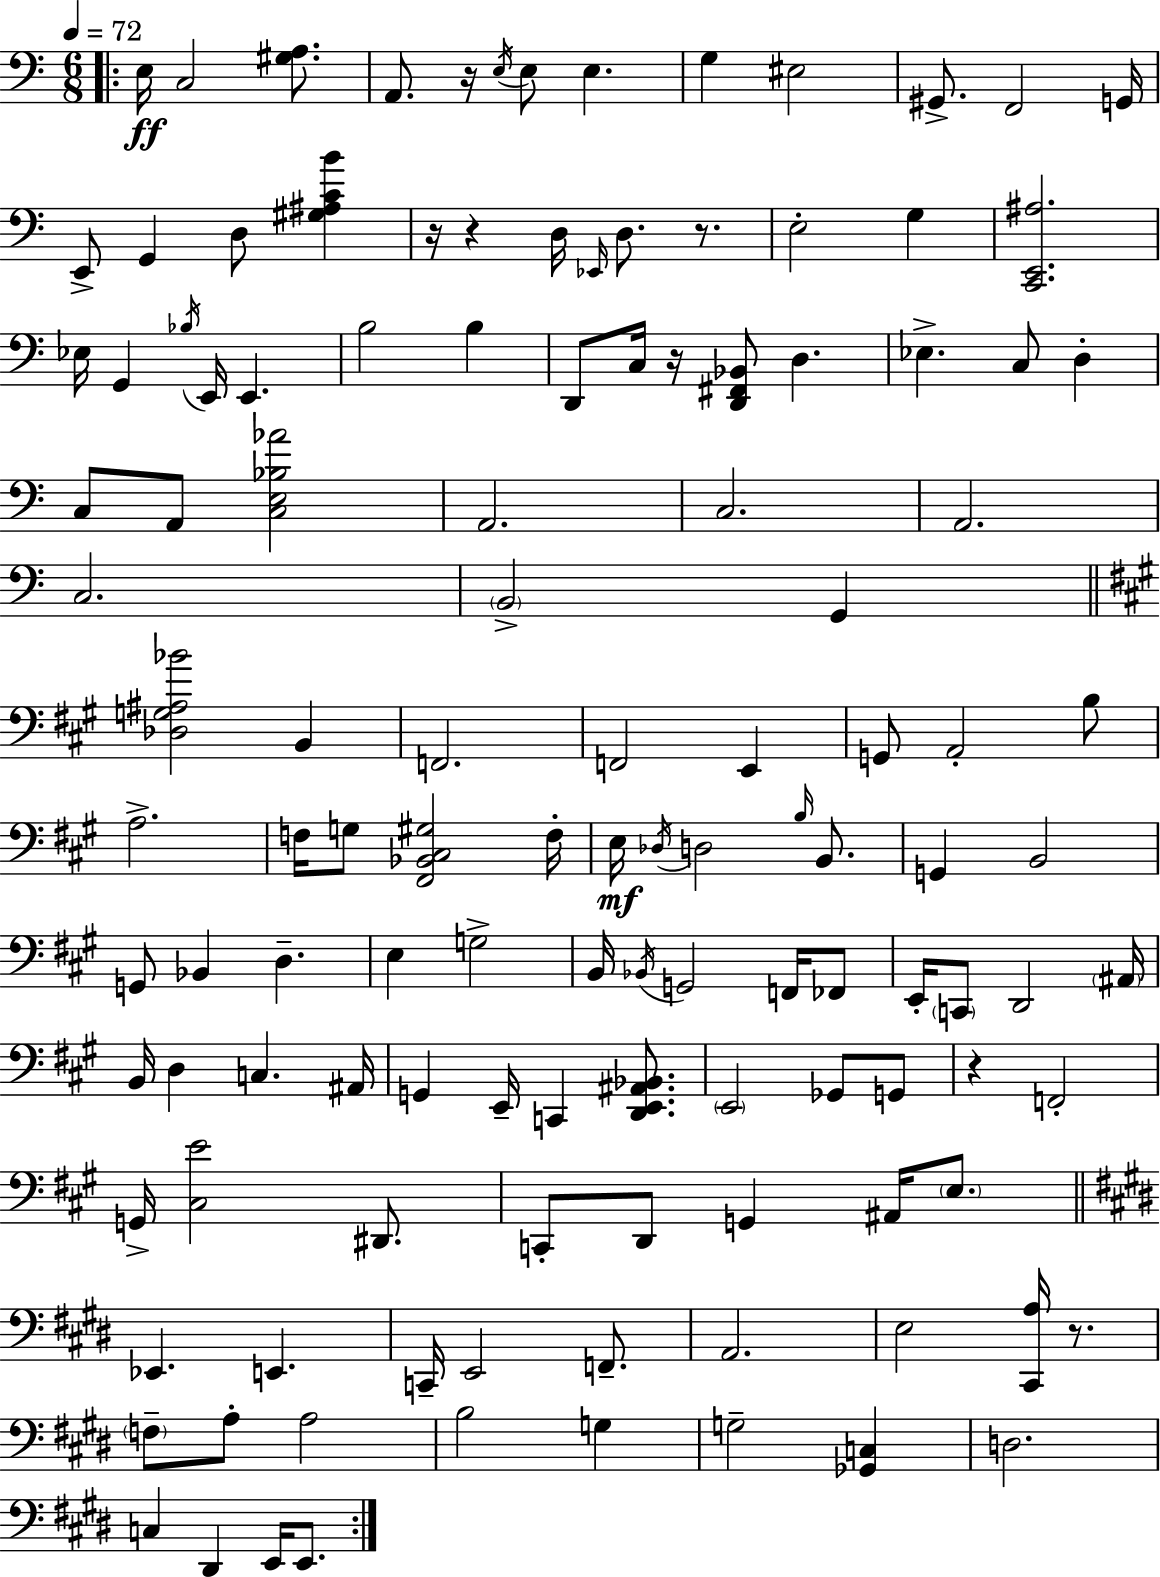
E3/s C3/h [G#3,A3]/e. A2/e. R/s {E3/s} E3/e E3/q. G3/q E#3/h G#2/e. F2/h G2/s E2/e G2/q D3/e [G#3,A#3,C4,B4]/q R/s R/q D3/s {Eb2/s} D3/e. R/e. E3/h G3/q [C2,E2,A#3]/h. Eb3/s G2/q {Bb3/s} E2/s E2/q. B3/h B3/q D2/e C3/s R/s [D2,F#2,Bb2]/e D3/q. Eb3/q. C3/e D3/q C3/e A2/e [C3,E3,Bb3,Ab4]/h A2/h. C3/h. A2/h. C3/h. B2/h G2/q [Db3,G3,A#3,Bb4]/h B2/q F2/h. F2/h E2/q G2/e A2/h B3/e A3/h. F3/s G3/e [F#2,Bb2,C#3,G#3]/h F3/s E3/s {Db3/s} D3/h {B3/s} B2/e. G2/q B2/h G2/e Bb2/q D3/q. E3/q G3/h B2/s {Bb2/s} G2/h F2/s Fb2/e E2/s C2/e D2/h A#2/s B2/s D3/q C3/q. A#2/s G2/q E2/s C2/q [D2,E2,A#2,Bb2]/e. E2/h Gb2/e G2/e R/q F2/h G2/s [C#3,E4]/h D#2/e. C2/e D2/e G2/q A#2/s E3/e. Eb2/q. E2/q. C2/s E2/h F2/e. A2/h. E3/h [C#2,A3]/s R/e. F3/e A3/e A3/h B3/h G3/q G3/h [Gb2,C3]/q D3/h. C3/q D#2/q E2/s E2/e.